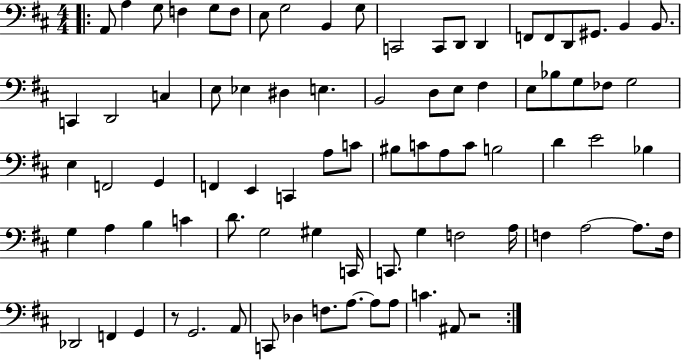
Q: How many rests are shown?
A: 2